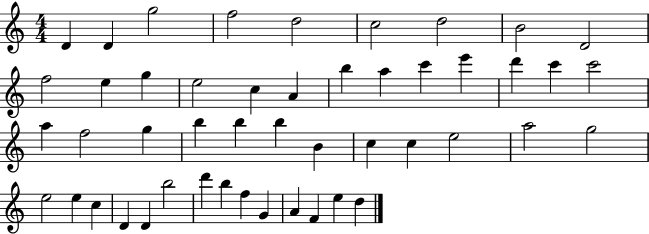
X:1
T:
M:4/4
L:1/8
K:C
D2 D2 g4 | f4 d4 | c4 d4 | B4 D4 |
f4 e2 g2 | e4 c2 A2 | b2 a2 c'2 e'2 | d'2 c'2 c'4 |
a2 f4 g2 | b2 b2 b2 B2 | c2 c2 e4 | a4 g4 |
e4 e2 c2 | D2 D2 b4 | d'2 b2 f2 G2 | A2 F2 e2 d2 |]